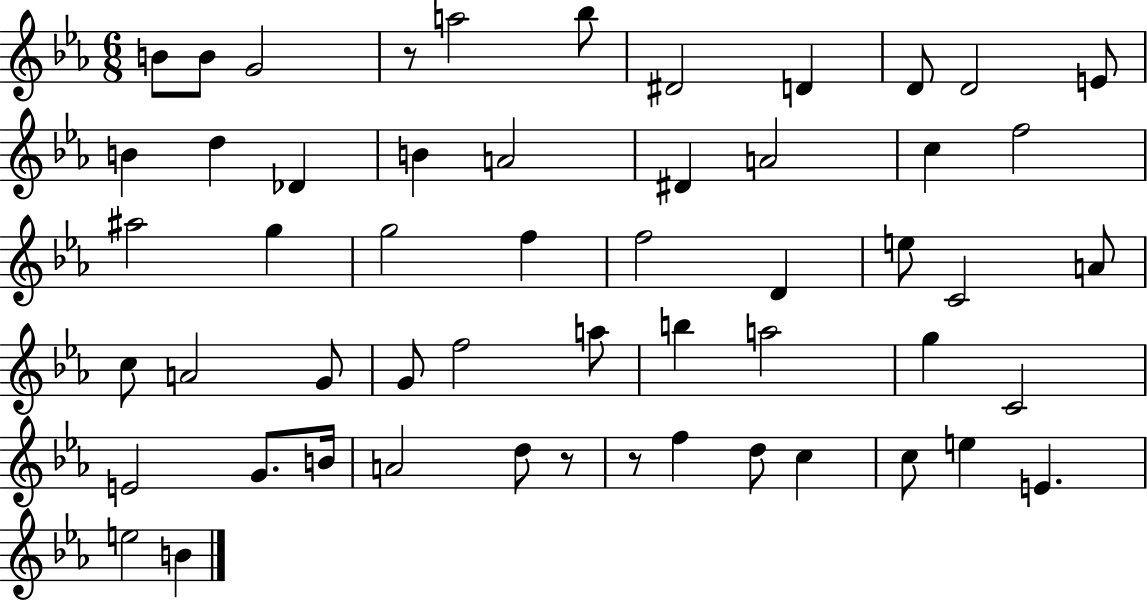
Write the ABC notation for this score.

X:1
T:
M:6/8
L:1/8
K:Eb
=B =B G4 | z =a4 b | ^D4 =D2 | D D4 =E |
=B2 d2 _D2 | =B2 =A4 | ^D2 =A4 | c2 f4 |
^a4 g2 | g4 f2 | f4 D2 | =e C4 =A |
c =A4 G | G f4 =a | =b2 =a4 | g2 C4 |
=E4 G3/2 =B/2 | =A4 d z | z f2 d c2 | c =e2 =E3 |
=e4 =B2 |]